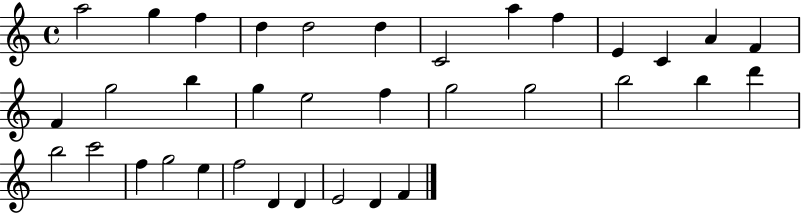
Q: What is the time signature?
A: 4/4